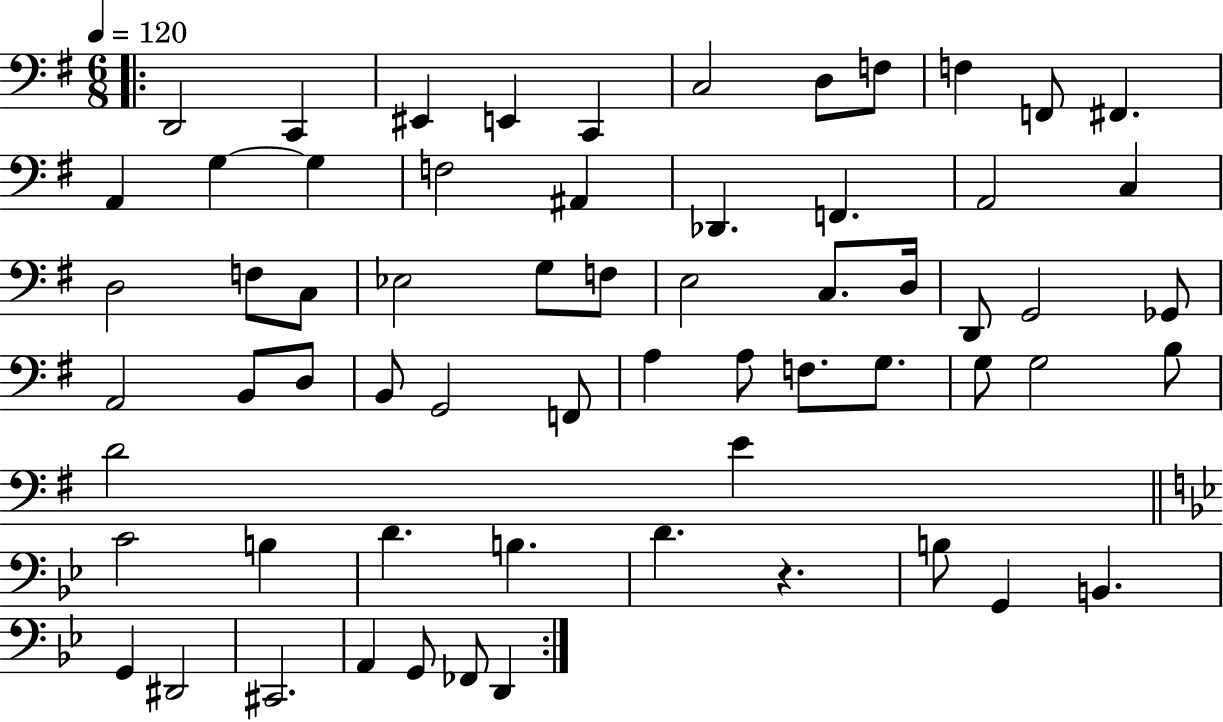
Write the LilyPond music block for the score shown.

{
  \clef bass
  \numericTimeSignature
  \time 6/8
  \key g \major
  \tempo 4 = 120
  \repeat volta 2 { \bar ".|:" d,2 c,4 | eis,4 e,4 c,4 | c2 d8 f8 | f4 f,8 fis,4. | \break a,4 g4~ g4 | f2 ais,4 | des,4. f,4. | a,2 c4 | \break d2 f8 c8 | ees2 g8 f8 | e2 c8. d16 | d,8 g,2 ges,8 | \break a,2 b,8 d8 | b,8 g,2 f,8 | a4 a8 f8. g8. | g8 g2 b8 | \break d'2 e'4 | \bar "||" \break \key bes \major c'2 b4 | d'4. b4. | d'4. r4. | b8 g,4 b,4. | \break g,4 dis,2 | cis,2. | a,4 g,8 fes,8 d,4 | }
}